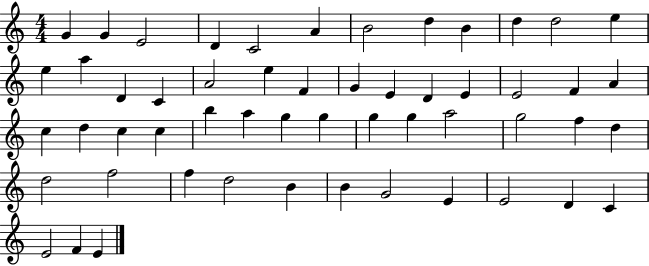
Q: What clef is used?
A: treble